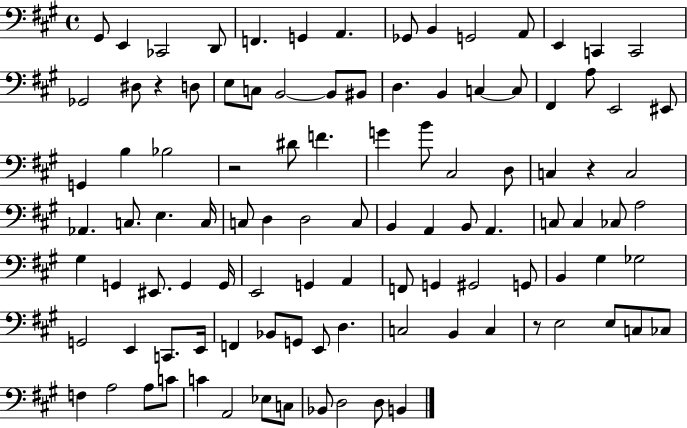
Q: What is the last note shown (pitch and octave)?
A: B2